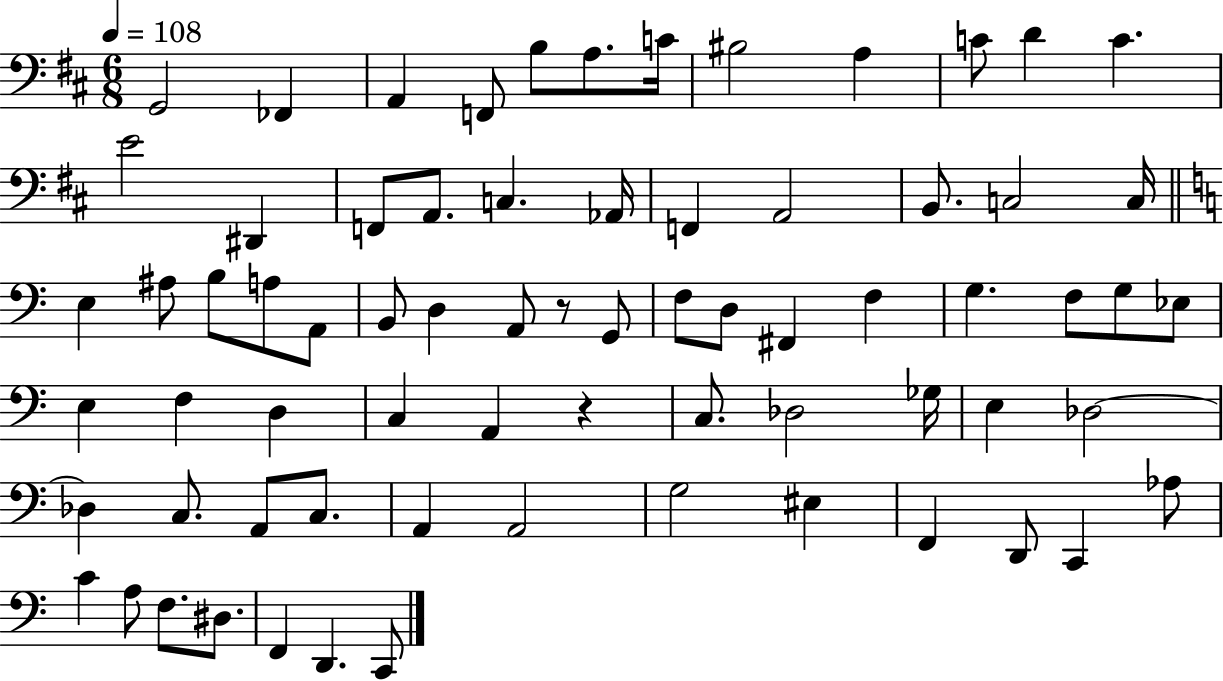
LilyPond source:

{
  \clef bass
  \numericTimeSignature
  \time 6/8
  \key d \major
  \tempo 4 = 108
  g,2 fes,4 | a,4 f,8 b8 a8. c'16 | bis2 a4 | c'8 d'4 c'4. | \break e'2 dis,4 | f,8 a,8. c4. aes,16 | f,4 a,2 | b,8. c2 c16 | \break \bar "||" \break \key a \minor e4 ais8 b8 a8 a,8 | b,8 d4 a,8 r8 g,8 | f8 d8 fis,4 f4 | g4. f8 g8 ees8 | \break e4 f4 d4 | c4 a,4 r4 | c8. des2 ges16 | e4 des2~ | \break des4 c8. a,8 c8. | a,4 a,2 | g2 eis4 | f,4 d,8 c,4 aes8 | \break c'4 a8 f8. dis8. | f,4 d,4. c,8 | \bar "|."
}